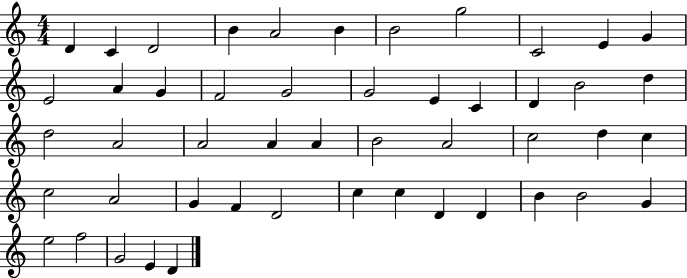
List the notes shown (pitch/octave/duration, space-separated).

D4/q C4/q D4/h B4/q A4/h B4/q B4/h G5/h C4/h E4/q G4/q E4/h A4/q G4/q F4/h G4/h G4/h E4/q C4/q D4/q B4/h D5/q D5/h A4/h A4/h A4/q A4/q B4/h A4/h C5/h D5/q C5/q C5/h A4/h G4/q F4/q D4/h C5/q C5/q D4/q D4/q B4/q B4/h G4/q E5/h F5/h G4/h E4/q D4/q